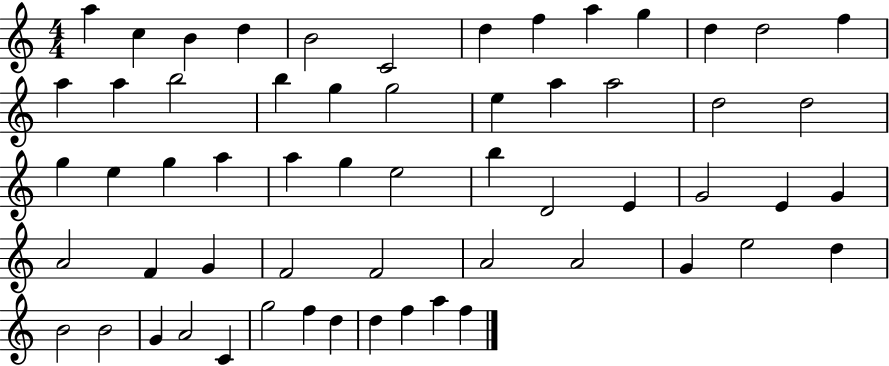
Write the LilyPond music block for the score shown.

{
  \clef treble
  \numericTimeSignature
  \time 4/4
  \key c \major
  a''4 c''4 b'4 d''4 | b'2 c'2 | d''4 f''4 a''4 g''4 | d''4 d''2 f''4 | \break a''4 a''4 b''2 | b''4 g''4 g''2 | e''4 a''4 a''2 | d''2 d''2 | \break g''4 e''4 g''4 a''4 | a''4 g''4 e''2 | b''4 d'2 e'4 | g'2 e'4 g'4 | \break a'2 f'4 g'4 | f'2 f'2 | a'2 a'2 | g'4 e''2 d''4 | \break b'2 b'2 | g'4 a'2 c'4 | g''2 f''4 d''4 | d''4 f''4 a''4 f''4 | \break \bar "|."
}